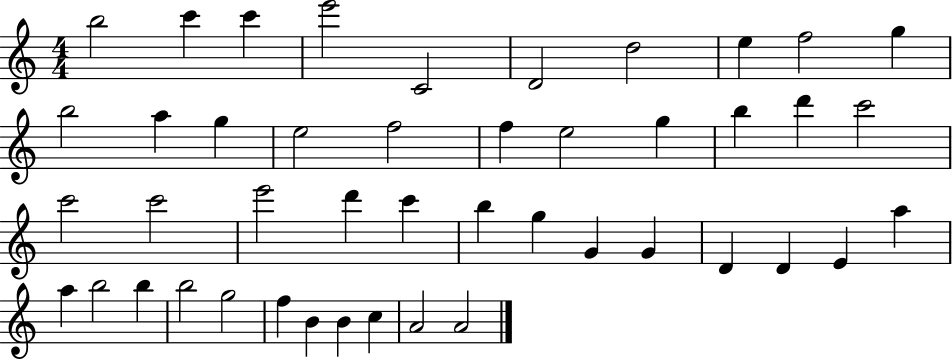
{
  \clef treble
  \numericTimeSignature
  \time 4/4
  \key c \major
  b''2 c'''4 c'''4 | e'''2 c'2 | d'2 d''2 | e''4 f''2 g''4 | \break b''2 a''4 g''4 | e''2 f''2 | f''4 e''2 g''4 | b''4 d'''4 c'''2 | \break c'''2 c'''2 | e'''2 d'''4 c'''4 | b''4 g''4 g'4 g'4 | d'4 d'4 e'4 a''4 | \break a''4 b''2 b''4 | b''2 g''2 | f''4 b'4 b'4 c''4 | a'2 a'2 | \break \bar "|."
}